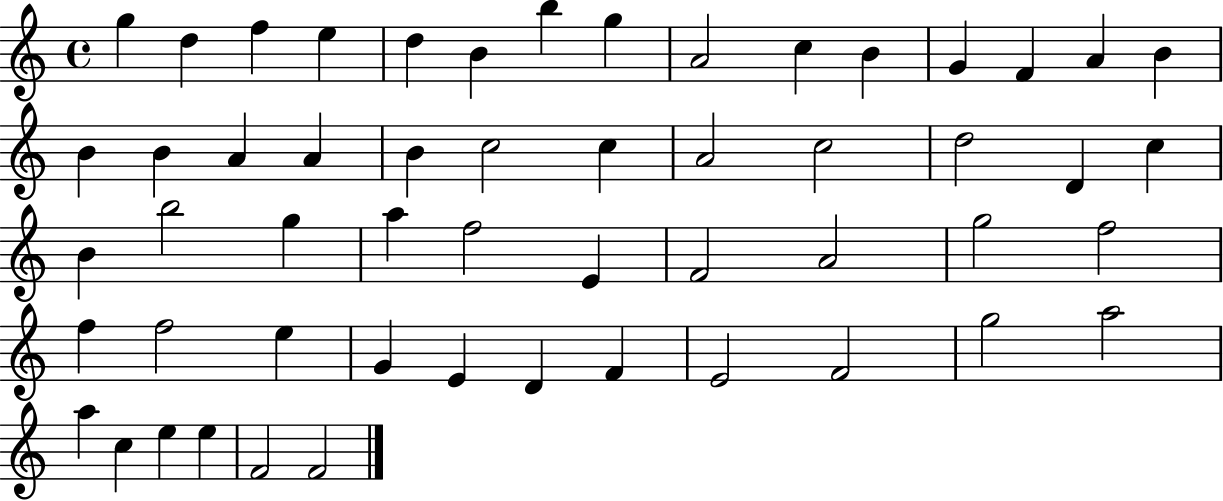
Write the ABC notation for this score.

X:1
T:
M:C
L:1/8
K:C
g2 d2 f2 e2 | d2 B2 b2 g2 | A4 c2 B2 | G2 F2 A2 B2 |
B2 B2 A2 A2 | B2 c4 c2 | A4 c4 | d4 D2 c2 |
B2 b4 g2 | a2 f4 E2 | F4 A4 | g4 f4 |
f2 f4 e2 | G2 E2 D2 F2 | E4 F4 | g4 a4 |
a2 c2 e2 e2 | F4 F4 |]